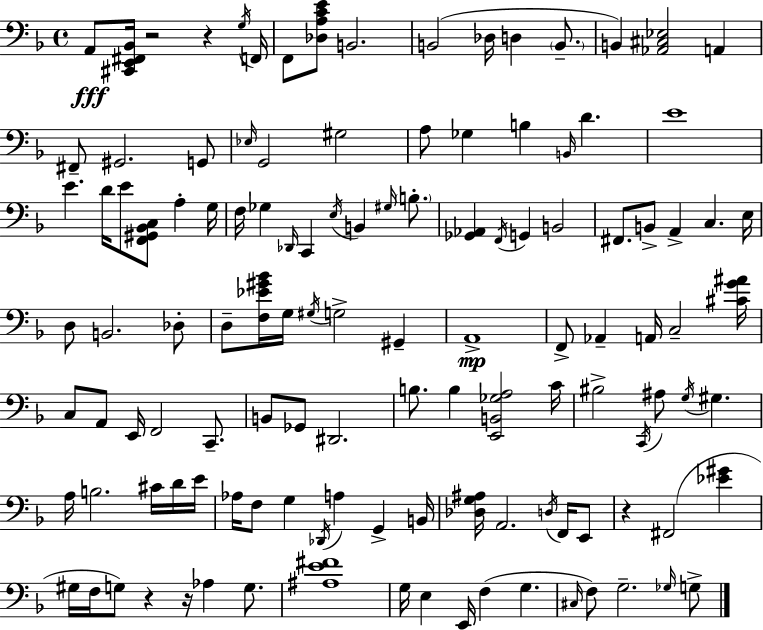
{
  \clef bass
  \time 4/4
  \defaultTimeSignature
  \key f \major
  a,8\fff <cis, e, fis, bes,>16 r2 r4 \acciaccatura { g16 } f,16 | f,8 <des a c' e'>8 b,2. | b,2( des16 d4 \parenthesize b,8.-- | b,4) <aes, cis ees>2 a,4 | \break fis,8-- gis,2. g,8 | \grace { ees16 } g,2 gis2 | a8 ges4 b4 \grace { b,16 } d'4. | e'1 | \break e'4. d'16 e'8 <f, gis, bes, c>8 a4-. g16 | f16 ges4 \grace { des,16 } c,4 \acciaccatura { e16 } b,4 \grace { gis16 } \parenthesize b8.-. | <ges, aes,>4 \acciaccatura { f,16 } g,4 b,2 | fis,8. b,8-> a,4-> c4. e16 | \break d8 b,2. des8-. | d8-- <f ees' gis' bes'>16 g16 \acciaccatura { gis16 } g2-> gis,4-- | a,1->\mp | f,8-> aes,4-- a,16 c2-- <cis' g' ais'>16 | \break c8 a,8 e,16 f,2 c,8.-- | b,8 ges,8 dis,2. | b8. b4 <e, b, ges a>2 c'16 | bis2-> \acciaccatura { c,16 } ais8 \acciaccatura { g16 } gis4. | \break a16 b2. cis'16 d'16 e'16 | aes16 f8 g4 \acciaccatura { des,16 } a4 g,4-> b,16 | <des g ais>16 a,2. \acciaccatura { d16 } f,16 e,8 | r4 fis,2( <ees' gis'>4 | \break gis16 f16 g8) r4 r16 aes4 g8. | <ais e' fis'>1 | g16 e4 e,16 f4( g4. | \grace { cis16 }) f8 g2.-- \grace { ges16 } g8-> | \break \bar "|."
}